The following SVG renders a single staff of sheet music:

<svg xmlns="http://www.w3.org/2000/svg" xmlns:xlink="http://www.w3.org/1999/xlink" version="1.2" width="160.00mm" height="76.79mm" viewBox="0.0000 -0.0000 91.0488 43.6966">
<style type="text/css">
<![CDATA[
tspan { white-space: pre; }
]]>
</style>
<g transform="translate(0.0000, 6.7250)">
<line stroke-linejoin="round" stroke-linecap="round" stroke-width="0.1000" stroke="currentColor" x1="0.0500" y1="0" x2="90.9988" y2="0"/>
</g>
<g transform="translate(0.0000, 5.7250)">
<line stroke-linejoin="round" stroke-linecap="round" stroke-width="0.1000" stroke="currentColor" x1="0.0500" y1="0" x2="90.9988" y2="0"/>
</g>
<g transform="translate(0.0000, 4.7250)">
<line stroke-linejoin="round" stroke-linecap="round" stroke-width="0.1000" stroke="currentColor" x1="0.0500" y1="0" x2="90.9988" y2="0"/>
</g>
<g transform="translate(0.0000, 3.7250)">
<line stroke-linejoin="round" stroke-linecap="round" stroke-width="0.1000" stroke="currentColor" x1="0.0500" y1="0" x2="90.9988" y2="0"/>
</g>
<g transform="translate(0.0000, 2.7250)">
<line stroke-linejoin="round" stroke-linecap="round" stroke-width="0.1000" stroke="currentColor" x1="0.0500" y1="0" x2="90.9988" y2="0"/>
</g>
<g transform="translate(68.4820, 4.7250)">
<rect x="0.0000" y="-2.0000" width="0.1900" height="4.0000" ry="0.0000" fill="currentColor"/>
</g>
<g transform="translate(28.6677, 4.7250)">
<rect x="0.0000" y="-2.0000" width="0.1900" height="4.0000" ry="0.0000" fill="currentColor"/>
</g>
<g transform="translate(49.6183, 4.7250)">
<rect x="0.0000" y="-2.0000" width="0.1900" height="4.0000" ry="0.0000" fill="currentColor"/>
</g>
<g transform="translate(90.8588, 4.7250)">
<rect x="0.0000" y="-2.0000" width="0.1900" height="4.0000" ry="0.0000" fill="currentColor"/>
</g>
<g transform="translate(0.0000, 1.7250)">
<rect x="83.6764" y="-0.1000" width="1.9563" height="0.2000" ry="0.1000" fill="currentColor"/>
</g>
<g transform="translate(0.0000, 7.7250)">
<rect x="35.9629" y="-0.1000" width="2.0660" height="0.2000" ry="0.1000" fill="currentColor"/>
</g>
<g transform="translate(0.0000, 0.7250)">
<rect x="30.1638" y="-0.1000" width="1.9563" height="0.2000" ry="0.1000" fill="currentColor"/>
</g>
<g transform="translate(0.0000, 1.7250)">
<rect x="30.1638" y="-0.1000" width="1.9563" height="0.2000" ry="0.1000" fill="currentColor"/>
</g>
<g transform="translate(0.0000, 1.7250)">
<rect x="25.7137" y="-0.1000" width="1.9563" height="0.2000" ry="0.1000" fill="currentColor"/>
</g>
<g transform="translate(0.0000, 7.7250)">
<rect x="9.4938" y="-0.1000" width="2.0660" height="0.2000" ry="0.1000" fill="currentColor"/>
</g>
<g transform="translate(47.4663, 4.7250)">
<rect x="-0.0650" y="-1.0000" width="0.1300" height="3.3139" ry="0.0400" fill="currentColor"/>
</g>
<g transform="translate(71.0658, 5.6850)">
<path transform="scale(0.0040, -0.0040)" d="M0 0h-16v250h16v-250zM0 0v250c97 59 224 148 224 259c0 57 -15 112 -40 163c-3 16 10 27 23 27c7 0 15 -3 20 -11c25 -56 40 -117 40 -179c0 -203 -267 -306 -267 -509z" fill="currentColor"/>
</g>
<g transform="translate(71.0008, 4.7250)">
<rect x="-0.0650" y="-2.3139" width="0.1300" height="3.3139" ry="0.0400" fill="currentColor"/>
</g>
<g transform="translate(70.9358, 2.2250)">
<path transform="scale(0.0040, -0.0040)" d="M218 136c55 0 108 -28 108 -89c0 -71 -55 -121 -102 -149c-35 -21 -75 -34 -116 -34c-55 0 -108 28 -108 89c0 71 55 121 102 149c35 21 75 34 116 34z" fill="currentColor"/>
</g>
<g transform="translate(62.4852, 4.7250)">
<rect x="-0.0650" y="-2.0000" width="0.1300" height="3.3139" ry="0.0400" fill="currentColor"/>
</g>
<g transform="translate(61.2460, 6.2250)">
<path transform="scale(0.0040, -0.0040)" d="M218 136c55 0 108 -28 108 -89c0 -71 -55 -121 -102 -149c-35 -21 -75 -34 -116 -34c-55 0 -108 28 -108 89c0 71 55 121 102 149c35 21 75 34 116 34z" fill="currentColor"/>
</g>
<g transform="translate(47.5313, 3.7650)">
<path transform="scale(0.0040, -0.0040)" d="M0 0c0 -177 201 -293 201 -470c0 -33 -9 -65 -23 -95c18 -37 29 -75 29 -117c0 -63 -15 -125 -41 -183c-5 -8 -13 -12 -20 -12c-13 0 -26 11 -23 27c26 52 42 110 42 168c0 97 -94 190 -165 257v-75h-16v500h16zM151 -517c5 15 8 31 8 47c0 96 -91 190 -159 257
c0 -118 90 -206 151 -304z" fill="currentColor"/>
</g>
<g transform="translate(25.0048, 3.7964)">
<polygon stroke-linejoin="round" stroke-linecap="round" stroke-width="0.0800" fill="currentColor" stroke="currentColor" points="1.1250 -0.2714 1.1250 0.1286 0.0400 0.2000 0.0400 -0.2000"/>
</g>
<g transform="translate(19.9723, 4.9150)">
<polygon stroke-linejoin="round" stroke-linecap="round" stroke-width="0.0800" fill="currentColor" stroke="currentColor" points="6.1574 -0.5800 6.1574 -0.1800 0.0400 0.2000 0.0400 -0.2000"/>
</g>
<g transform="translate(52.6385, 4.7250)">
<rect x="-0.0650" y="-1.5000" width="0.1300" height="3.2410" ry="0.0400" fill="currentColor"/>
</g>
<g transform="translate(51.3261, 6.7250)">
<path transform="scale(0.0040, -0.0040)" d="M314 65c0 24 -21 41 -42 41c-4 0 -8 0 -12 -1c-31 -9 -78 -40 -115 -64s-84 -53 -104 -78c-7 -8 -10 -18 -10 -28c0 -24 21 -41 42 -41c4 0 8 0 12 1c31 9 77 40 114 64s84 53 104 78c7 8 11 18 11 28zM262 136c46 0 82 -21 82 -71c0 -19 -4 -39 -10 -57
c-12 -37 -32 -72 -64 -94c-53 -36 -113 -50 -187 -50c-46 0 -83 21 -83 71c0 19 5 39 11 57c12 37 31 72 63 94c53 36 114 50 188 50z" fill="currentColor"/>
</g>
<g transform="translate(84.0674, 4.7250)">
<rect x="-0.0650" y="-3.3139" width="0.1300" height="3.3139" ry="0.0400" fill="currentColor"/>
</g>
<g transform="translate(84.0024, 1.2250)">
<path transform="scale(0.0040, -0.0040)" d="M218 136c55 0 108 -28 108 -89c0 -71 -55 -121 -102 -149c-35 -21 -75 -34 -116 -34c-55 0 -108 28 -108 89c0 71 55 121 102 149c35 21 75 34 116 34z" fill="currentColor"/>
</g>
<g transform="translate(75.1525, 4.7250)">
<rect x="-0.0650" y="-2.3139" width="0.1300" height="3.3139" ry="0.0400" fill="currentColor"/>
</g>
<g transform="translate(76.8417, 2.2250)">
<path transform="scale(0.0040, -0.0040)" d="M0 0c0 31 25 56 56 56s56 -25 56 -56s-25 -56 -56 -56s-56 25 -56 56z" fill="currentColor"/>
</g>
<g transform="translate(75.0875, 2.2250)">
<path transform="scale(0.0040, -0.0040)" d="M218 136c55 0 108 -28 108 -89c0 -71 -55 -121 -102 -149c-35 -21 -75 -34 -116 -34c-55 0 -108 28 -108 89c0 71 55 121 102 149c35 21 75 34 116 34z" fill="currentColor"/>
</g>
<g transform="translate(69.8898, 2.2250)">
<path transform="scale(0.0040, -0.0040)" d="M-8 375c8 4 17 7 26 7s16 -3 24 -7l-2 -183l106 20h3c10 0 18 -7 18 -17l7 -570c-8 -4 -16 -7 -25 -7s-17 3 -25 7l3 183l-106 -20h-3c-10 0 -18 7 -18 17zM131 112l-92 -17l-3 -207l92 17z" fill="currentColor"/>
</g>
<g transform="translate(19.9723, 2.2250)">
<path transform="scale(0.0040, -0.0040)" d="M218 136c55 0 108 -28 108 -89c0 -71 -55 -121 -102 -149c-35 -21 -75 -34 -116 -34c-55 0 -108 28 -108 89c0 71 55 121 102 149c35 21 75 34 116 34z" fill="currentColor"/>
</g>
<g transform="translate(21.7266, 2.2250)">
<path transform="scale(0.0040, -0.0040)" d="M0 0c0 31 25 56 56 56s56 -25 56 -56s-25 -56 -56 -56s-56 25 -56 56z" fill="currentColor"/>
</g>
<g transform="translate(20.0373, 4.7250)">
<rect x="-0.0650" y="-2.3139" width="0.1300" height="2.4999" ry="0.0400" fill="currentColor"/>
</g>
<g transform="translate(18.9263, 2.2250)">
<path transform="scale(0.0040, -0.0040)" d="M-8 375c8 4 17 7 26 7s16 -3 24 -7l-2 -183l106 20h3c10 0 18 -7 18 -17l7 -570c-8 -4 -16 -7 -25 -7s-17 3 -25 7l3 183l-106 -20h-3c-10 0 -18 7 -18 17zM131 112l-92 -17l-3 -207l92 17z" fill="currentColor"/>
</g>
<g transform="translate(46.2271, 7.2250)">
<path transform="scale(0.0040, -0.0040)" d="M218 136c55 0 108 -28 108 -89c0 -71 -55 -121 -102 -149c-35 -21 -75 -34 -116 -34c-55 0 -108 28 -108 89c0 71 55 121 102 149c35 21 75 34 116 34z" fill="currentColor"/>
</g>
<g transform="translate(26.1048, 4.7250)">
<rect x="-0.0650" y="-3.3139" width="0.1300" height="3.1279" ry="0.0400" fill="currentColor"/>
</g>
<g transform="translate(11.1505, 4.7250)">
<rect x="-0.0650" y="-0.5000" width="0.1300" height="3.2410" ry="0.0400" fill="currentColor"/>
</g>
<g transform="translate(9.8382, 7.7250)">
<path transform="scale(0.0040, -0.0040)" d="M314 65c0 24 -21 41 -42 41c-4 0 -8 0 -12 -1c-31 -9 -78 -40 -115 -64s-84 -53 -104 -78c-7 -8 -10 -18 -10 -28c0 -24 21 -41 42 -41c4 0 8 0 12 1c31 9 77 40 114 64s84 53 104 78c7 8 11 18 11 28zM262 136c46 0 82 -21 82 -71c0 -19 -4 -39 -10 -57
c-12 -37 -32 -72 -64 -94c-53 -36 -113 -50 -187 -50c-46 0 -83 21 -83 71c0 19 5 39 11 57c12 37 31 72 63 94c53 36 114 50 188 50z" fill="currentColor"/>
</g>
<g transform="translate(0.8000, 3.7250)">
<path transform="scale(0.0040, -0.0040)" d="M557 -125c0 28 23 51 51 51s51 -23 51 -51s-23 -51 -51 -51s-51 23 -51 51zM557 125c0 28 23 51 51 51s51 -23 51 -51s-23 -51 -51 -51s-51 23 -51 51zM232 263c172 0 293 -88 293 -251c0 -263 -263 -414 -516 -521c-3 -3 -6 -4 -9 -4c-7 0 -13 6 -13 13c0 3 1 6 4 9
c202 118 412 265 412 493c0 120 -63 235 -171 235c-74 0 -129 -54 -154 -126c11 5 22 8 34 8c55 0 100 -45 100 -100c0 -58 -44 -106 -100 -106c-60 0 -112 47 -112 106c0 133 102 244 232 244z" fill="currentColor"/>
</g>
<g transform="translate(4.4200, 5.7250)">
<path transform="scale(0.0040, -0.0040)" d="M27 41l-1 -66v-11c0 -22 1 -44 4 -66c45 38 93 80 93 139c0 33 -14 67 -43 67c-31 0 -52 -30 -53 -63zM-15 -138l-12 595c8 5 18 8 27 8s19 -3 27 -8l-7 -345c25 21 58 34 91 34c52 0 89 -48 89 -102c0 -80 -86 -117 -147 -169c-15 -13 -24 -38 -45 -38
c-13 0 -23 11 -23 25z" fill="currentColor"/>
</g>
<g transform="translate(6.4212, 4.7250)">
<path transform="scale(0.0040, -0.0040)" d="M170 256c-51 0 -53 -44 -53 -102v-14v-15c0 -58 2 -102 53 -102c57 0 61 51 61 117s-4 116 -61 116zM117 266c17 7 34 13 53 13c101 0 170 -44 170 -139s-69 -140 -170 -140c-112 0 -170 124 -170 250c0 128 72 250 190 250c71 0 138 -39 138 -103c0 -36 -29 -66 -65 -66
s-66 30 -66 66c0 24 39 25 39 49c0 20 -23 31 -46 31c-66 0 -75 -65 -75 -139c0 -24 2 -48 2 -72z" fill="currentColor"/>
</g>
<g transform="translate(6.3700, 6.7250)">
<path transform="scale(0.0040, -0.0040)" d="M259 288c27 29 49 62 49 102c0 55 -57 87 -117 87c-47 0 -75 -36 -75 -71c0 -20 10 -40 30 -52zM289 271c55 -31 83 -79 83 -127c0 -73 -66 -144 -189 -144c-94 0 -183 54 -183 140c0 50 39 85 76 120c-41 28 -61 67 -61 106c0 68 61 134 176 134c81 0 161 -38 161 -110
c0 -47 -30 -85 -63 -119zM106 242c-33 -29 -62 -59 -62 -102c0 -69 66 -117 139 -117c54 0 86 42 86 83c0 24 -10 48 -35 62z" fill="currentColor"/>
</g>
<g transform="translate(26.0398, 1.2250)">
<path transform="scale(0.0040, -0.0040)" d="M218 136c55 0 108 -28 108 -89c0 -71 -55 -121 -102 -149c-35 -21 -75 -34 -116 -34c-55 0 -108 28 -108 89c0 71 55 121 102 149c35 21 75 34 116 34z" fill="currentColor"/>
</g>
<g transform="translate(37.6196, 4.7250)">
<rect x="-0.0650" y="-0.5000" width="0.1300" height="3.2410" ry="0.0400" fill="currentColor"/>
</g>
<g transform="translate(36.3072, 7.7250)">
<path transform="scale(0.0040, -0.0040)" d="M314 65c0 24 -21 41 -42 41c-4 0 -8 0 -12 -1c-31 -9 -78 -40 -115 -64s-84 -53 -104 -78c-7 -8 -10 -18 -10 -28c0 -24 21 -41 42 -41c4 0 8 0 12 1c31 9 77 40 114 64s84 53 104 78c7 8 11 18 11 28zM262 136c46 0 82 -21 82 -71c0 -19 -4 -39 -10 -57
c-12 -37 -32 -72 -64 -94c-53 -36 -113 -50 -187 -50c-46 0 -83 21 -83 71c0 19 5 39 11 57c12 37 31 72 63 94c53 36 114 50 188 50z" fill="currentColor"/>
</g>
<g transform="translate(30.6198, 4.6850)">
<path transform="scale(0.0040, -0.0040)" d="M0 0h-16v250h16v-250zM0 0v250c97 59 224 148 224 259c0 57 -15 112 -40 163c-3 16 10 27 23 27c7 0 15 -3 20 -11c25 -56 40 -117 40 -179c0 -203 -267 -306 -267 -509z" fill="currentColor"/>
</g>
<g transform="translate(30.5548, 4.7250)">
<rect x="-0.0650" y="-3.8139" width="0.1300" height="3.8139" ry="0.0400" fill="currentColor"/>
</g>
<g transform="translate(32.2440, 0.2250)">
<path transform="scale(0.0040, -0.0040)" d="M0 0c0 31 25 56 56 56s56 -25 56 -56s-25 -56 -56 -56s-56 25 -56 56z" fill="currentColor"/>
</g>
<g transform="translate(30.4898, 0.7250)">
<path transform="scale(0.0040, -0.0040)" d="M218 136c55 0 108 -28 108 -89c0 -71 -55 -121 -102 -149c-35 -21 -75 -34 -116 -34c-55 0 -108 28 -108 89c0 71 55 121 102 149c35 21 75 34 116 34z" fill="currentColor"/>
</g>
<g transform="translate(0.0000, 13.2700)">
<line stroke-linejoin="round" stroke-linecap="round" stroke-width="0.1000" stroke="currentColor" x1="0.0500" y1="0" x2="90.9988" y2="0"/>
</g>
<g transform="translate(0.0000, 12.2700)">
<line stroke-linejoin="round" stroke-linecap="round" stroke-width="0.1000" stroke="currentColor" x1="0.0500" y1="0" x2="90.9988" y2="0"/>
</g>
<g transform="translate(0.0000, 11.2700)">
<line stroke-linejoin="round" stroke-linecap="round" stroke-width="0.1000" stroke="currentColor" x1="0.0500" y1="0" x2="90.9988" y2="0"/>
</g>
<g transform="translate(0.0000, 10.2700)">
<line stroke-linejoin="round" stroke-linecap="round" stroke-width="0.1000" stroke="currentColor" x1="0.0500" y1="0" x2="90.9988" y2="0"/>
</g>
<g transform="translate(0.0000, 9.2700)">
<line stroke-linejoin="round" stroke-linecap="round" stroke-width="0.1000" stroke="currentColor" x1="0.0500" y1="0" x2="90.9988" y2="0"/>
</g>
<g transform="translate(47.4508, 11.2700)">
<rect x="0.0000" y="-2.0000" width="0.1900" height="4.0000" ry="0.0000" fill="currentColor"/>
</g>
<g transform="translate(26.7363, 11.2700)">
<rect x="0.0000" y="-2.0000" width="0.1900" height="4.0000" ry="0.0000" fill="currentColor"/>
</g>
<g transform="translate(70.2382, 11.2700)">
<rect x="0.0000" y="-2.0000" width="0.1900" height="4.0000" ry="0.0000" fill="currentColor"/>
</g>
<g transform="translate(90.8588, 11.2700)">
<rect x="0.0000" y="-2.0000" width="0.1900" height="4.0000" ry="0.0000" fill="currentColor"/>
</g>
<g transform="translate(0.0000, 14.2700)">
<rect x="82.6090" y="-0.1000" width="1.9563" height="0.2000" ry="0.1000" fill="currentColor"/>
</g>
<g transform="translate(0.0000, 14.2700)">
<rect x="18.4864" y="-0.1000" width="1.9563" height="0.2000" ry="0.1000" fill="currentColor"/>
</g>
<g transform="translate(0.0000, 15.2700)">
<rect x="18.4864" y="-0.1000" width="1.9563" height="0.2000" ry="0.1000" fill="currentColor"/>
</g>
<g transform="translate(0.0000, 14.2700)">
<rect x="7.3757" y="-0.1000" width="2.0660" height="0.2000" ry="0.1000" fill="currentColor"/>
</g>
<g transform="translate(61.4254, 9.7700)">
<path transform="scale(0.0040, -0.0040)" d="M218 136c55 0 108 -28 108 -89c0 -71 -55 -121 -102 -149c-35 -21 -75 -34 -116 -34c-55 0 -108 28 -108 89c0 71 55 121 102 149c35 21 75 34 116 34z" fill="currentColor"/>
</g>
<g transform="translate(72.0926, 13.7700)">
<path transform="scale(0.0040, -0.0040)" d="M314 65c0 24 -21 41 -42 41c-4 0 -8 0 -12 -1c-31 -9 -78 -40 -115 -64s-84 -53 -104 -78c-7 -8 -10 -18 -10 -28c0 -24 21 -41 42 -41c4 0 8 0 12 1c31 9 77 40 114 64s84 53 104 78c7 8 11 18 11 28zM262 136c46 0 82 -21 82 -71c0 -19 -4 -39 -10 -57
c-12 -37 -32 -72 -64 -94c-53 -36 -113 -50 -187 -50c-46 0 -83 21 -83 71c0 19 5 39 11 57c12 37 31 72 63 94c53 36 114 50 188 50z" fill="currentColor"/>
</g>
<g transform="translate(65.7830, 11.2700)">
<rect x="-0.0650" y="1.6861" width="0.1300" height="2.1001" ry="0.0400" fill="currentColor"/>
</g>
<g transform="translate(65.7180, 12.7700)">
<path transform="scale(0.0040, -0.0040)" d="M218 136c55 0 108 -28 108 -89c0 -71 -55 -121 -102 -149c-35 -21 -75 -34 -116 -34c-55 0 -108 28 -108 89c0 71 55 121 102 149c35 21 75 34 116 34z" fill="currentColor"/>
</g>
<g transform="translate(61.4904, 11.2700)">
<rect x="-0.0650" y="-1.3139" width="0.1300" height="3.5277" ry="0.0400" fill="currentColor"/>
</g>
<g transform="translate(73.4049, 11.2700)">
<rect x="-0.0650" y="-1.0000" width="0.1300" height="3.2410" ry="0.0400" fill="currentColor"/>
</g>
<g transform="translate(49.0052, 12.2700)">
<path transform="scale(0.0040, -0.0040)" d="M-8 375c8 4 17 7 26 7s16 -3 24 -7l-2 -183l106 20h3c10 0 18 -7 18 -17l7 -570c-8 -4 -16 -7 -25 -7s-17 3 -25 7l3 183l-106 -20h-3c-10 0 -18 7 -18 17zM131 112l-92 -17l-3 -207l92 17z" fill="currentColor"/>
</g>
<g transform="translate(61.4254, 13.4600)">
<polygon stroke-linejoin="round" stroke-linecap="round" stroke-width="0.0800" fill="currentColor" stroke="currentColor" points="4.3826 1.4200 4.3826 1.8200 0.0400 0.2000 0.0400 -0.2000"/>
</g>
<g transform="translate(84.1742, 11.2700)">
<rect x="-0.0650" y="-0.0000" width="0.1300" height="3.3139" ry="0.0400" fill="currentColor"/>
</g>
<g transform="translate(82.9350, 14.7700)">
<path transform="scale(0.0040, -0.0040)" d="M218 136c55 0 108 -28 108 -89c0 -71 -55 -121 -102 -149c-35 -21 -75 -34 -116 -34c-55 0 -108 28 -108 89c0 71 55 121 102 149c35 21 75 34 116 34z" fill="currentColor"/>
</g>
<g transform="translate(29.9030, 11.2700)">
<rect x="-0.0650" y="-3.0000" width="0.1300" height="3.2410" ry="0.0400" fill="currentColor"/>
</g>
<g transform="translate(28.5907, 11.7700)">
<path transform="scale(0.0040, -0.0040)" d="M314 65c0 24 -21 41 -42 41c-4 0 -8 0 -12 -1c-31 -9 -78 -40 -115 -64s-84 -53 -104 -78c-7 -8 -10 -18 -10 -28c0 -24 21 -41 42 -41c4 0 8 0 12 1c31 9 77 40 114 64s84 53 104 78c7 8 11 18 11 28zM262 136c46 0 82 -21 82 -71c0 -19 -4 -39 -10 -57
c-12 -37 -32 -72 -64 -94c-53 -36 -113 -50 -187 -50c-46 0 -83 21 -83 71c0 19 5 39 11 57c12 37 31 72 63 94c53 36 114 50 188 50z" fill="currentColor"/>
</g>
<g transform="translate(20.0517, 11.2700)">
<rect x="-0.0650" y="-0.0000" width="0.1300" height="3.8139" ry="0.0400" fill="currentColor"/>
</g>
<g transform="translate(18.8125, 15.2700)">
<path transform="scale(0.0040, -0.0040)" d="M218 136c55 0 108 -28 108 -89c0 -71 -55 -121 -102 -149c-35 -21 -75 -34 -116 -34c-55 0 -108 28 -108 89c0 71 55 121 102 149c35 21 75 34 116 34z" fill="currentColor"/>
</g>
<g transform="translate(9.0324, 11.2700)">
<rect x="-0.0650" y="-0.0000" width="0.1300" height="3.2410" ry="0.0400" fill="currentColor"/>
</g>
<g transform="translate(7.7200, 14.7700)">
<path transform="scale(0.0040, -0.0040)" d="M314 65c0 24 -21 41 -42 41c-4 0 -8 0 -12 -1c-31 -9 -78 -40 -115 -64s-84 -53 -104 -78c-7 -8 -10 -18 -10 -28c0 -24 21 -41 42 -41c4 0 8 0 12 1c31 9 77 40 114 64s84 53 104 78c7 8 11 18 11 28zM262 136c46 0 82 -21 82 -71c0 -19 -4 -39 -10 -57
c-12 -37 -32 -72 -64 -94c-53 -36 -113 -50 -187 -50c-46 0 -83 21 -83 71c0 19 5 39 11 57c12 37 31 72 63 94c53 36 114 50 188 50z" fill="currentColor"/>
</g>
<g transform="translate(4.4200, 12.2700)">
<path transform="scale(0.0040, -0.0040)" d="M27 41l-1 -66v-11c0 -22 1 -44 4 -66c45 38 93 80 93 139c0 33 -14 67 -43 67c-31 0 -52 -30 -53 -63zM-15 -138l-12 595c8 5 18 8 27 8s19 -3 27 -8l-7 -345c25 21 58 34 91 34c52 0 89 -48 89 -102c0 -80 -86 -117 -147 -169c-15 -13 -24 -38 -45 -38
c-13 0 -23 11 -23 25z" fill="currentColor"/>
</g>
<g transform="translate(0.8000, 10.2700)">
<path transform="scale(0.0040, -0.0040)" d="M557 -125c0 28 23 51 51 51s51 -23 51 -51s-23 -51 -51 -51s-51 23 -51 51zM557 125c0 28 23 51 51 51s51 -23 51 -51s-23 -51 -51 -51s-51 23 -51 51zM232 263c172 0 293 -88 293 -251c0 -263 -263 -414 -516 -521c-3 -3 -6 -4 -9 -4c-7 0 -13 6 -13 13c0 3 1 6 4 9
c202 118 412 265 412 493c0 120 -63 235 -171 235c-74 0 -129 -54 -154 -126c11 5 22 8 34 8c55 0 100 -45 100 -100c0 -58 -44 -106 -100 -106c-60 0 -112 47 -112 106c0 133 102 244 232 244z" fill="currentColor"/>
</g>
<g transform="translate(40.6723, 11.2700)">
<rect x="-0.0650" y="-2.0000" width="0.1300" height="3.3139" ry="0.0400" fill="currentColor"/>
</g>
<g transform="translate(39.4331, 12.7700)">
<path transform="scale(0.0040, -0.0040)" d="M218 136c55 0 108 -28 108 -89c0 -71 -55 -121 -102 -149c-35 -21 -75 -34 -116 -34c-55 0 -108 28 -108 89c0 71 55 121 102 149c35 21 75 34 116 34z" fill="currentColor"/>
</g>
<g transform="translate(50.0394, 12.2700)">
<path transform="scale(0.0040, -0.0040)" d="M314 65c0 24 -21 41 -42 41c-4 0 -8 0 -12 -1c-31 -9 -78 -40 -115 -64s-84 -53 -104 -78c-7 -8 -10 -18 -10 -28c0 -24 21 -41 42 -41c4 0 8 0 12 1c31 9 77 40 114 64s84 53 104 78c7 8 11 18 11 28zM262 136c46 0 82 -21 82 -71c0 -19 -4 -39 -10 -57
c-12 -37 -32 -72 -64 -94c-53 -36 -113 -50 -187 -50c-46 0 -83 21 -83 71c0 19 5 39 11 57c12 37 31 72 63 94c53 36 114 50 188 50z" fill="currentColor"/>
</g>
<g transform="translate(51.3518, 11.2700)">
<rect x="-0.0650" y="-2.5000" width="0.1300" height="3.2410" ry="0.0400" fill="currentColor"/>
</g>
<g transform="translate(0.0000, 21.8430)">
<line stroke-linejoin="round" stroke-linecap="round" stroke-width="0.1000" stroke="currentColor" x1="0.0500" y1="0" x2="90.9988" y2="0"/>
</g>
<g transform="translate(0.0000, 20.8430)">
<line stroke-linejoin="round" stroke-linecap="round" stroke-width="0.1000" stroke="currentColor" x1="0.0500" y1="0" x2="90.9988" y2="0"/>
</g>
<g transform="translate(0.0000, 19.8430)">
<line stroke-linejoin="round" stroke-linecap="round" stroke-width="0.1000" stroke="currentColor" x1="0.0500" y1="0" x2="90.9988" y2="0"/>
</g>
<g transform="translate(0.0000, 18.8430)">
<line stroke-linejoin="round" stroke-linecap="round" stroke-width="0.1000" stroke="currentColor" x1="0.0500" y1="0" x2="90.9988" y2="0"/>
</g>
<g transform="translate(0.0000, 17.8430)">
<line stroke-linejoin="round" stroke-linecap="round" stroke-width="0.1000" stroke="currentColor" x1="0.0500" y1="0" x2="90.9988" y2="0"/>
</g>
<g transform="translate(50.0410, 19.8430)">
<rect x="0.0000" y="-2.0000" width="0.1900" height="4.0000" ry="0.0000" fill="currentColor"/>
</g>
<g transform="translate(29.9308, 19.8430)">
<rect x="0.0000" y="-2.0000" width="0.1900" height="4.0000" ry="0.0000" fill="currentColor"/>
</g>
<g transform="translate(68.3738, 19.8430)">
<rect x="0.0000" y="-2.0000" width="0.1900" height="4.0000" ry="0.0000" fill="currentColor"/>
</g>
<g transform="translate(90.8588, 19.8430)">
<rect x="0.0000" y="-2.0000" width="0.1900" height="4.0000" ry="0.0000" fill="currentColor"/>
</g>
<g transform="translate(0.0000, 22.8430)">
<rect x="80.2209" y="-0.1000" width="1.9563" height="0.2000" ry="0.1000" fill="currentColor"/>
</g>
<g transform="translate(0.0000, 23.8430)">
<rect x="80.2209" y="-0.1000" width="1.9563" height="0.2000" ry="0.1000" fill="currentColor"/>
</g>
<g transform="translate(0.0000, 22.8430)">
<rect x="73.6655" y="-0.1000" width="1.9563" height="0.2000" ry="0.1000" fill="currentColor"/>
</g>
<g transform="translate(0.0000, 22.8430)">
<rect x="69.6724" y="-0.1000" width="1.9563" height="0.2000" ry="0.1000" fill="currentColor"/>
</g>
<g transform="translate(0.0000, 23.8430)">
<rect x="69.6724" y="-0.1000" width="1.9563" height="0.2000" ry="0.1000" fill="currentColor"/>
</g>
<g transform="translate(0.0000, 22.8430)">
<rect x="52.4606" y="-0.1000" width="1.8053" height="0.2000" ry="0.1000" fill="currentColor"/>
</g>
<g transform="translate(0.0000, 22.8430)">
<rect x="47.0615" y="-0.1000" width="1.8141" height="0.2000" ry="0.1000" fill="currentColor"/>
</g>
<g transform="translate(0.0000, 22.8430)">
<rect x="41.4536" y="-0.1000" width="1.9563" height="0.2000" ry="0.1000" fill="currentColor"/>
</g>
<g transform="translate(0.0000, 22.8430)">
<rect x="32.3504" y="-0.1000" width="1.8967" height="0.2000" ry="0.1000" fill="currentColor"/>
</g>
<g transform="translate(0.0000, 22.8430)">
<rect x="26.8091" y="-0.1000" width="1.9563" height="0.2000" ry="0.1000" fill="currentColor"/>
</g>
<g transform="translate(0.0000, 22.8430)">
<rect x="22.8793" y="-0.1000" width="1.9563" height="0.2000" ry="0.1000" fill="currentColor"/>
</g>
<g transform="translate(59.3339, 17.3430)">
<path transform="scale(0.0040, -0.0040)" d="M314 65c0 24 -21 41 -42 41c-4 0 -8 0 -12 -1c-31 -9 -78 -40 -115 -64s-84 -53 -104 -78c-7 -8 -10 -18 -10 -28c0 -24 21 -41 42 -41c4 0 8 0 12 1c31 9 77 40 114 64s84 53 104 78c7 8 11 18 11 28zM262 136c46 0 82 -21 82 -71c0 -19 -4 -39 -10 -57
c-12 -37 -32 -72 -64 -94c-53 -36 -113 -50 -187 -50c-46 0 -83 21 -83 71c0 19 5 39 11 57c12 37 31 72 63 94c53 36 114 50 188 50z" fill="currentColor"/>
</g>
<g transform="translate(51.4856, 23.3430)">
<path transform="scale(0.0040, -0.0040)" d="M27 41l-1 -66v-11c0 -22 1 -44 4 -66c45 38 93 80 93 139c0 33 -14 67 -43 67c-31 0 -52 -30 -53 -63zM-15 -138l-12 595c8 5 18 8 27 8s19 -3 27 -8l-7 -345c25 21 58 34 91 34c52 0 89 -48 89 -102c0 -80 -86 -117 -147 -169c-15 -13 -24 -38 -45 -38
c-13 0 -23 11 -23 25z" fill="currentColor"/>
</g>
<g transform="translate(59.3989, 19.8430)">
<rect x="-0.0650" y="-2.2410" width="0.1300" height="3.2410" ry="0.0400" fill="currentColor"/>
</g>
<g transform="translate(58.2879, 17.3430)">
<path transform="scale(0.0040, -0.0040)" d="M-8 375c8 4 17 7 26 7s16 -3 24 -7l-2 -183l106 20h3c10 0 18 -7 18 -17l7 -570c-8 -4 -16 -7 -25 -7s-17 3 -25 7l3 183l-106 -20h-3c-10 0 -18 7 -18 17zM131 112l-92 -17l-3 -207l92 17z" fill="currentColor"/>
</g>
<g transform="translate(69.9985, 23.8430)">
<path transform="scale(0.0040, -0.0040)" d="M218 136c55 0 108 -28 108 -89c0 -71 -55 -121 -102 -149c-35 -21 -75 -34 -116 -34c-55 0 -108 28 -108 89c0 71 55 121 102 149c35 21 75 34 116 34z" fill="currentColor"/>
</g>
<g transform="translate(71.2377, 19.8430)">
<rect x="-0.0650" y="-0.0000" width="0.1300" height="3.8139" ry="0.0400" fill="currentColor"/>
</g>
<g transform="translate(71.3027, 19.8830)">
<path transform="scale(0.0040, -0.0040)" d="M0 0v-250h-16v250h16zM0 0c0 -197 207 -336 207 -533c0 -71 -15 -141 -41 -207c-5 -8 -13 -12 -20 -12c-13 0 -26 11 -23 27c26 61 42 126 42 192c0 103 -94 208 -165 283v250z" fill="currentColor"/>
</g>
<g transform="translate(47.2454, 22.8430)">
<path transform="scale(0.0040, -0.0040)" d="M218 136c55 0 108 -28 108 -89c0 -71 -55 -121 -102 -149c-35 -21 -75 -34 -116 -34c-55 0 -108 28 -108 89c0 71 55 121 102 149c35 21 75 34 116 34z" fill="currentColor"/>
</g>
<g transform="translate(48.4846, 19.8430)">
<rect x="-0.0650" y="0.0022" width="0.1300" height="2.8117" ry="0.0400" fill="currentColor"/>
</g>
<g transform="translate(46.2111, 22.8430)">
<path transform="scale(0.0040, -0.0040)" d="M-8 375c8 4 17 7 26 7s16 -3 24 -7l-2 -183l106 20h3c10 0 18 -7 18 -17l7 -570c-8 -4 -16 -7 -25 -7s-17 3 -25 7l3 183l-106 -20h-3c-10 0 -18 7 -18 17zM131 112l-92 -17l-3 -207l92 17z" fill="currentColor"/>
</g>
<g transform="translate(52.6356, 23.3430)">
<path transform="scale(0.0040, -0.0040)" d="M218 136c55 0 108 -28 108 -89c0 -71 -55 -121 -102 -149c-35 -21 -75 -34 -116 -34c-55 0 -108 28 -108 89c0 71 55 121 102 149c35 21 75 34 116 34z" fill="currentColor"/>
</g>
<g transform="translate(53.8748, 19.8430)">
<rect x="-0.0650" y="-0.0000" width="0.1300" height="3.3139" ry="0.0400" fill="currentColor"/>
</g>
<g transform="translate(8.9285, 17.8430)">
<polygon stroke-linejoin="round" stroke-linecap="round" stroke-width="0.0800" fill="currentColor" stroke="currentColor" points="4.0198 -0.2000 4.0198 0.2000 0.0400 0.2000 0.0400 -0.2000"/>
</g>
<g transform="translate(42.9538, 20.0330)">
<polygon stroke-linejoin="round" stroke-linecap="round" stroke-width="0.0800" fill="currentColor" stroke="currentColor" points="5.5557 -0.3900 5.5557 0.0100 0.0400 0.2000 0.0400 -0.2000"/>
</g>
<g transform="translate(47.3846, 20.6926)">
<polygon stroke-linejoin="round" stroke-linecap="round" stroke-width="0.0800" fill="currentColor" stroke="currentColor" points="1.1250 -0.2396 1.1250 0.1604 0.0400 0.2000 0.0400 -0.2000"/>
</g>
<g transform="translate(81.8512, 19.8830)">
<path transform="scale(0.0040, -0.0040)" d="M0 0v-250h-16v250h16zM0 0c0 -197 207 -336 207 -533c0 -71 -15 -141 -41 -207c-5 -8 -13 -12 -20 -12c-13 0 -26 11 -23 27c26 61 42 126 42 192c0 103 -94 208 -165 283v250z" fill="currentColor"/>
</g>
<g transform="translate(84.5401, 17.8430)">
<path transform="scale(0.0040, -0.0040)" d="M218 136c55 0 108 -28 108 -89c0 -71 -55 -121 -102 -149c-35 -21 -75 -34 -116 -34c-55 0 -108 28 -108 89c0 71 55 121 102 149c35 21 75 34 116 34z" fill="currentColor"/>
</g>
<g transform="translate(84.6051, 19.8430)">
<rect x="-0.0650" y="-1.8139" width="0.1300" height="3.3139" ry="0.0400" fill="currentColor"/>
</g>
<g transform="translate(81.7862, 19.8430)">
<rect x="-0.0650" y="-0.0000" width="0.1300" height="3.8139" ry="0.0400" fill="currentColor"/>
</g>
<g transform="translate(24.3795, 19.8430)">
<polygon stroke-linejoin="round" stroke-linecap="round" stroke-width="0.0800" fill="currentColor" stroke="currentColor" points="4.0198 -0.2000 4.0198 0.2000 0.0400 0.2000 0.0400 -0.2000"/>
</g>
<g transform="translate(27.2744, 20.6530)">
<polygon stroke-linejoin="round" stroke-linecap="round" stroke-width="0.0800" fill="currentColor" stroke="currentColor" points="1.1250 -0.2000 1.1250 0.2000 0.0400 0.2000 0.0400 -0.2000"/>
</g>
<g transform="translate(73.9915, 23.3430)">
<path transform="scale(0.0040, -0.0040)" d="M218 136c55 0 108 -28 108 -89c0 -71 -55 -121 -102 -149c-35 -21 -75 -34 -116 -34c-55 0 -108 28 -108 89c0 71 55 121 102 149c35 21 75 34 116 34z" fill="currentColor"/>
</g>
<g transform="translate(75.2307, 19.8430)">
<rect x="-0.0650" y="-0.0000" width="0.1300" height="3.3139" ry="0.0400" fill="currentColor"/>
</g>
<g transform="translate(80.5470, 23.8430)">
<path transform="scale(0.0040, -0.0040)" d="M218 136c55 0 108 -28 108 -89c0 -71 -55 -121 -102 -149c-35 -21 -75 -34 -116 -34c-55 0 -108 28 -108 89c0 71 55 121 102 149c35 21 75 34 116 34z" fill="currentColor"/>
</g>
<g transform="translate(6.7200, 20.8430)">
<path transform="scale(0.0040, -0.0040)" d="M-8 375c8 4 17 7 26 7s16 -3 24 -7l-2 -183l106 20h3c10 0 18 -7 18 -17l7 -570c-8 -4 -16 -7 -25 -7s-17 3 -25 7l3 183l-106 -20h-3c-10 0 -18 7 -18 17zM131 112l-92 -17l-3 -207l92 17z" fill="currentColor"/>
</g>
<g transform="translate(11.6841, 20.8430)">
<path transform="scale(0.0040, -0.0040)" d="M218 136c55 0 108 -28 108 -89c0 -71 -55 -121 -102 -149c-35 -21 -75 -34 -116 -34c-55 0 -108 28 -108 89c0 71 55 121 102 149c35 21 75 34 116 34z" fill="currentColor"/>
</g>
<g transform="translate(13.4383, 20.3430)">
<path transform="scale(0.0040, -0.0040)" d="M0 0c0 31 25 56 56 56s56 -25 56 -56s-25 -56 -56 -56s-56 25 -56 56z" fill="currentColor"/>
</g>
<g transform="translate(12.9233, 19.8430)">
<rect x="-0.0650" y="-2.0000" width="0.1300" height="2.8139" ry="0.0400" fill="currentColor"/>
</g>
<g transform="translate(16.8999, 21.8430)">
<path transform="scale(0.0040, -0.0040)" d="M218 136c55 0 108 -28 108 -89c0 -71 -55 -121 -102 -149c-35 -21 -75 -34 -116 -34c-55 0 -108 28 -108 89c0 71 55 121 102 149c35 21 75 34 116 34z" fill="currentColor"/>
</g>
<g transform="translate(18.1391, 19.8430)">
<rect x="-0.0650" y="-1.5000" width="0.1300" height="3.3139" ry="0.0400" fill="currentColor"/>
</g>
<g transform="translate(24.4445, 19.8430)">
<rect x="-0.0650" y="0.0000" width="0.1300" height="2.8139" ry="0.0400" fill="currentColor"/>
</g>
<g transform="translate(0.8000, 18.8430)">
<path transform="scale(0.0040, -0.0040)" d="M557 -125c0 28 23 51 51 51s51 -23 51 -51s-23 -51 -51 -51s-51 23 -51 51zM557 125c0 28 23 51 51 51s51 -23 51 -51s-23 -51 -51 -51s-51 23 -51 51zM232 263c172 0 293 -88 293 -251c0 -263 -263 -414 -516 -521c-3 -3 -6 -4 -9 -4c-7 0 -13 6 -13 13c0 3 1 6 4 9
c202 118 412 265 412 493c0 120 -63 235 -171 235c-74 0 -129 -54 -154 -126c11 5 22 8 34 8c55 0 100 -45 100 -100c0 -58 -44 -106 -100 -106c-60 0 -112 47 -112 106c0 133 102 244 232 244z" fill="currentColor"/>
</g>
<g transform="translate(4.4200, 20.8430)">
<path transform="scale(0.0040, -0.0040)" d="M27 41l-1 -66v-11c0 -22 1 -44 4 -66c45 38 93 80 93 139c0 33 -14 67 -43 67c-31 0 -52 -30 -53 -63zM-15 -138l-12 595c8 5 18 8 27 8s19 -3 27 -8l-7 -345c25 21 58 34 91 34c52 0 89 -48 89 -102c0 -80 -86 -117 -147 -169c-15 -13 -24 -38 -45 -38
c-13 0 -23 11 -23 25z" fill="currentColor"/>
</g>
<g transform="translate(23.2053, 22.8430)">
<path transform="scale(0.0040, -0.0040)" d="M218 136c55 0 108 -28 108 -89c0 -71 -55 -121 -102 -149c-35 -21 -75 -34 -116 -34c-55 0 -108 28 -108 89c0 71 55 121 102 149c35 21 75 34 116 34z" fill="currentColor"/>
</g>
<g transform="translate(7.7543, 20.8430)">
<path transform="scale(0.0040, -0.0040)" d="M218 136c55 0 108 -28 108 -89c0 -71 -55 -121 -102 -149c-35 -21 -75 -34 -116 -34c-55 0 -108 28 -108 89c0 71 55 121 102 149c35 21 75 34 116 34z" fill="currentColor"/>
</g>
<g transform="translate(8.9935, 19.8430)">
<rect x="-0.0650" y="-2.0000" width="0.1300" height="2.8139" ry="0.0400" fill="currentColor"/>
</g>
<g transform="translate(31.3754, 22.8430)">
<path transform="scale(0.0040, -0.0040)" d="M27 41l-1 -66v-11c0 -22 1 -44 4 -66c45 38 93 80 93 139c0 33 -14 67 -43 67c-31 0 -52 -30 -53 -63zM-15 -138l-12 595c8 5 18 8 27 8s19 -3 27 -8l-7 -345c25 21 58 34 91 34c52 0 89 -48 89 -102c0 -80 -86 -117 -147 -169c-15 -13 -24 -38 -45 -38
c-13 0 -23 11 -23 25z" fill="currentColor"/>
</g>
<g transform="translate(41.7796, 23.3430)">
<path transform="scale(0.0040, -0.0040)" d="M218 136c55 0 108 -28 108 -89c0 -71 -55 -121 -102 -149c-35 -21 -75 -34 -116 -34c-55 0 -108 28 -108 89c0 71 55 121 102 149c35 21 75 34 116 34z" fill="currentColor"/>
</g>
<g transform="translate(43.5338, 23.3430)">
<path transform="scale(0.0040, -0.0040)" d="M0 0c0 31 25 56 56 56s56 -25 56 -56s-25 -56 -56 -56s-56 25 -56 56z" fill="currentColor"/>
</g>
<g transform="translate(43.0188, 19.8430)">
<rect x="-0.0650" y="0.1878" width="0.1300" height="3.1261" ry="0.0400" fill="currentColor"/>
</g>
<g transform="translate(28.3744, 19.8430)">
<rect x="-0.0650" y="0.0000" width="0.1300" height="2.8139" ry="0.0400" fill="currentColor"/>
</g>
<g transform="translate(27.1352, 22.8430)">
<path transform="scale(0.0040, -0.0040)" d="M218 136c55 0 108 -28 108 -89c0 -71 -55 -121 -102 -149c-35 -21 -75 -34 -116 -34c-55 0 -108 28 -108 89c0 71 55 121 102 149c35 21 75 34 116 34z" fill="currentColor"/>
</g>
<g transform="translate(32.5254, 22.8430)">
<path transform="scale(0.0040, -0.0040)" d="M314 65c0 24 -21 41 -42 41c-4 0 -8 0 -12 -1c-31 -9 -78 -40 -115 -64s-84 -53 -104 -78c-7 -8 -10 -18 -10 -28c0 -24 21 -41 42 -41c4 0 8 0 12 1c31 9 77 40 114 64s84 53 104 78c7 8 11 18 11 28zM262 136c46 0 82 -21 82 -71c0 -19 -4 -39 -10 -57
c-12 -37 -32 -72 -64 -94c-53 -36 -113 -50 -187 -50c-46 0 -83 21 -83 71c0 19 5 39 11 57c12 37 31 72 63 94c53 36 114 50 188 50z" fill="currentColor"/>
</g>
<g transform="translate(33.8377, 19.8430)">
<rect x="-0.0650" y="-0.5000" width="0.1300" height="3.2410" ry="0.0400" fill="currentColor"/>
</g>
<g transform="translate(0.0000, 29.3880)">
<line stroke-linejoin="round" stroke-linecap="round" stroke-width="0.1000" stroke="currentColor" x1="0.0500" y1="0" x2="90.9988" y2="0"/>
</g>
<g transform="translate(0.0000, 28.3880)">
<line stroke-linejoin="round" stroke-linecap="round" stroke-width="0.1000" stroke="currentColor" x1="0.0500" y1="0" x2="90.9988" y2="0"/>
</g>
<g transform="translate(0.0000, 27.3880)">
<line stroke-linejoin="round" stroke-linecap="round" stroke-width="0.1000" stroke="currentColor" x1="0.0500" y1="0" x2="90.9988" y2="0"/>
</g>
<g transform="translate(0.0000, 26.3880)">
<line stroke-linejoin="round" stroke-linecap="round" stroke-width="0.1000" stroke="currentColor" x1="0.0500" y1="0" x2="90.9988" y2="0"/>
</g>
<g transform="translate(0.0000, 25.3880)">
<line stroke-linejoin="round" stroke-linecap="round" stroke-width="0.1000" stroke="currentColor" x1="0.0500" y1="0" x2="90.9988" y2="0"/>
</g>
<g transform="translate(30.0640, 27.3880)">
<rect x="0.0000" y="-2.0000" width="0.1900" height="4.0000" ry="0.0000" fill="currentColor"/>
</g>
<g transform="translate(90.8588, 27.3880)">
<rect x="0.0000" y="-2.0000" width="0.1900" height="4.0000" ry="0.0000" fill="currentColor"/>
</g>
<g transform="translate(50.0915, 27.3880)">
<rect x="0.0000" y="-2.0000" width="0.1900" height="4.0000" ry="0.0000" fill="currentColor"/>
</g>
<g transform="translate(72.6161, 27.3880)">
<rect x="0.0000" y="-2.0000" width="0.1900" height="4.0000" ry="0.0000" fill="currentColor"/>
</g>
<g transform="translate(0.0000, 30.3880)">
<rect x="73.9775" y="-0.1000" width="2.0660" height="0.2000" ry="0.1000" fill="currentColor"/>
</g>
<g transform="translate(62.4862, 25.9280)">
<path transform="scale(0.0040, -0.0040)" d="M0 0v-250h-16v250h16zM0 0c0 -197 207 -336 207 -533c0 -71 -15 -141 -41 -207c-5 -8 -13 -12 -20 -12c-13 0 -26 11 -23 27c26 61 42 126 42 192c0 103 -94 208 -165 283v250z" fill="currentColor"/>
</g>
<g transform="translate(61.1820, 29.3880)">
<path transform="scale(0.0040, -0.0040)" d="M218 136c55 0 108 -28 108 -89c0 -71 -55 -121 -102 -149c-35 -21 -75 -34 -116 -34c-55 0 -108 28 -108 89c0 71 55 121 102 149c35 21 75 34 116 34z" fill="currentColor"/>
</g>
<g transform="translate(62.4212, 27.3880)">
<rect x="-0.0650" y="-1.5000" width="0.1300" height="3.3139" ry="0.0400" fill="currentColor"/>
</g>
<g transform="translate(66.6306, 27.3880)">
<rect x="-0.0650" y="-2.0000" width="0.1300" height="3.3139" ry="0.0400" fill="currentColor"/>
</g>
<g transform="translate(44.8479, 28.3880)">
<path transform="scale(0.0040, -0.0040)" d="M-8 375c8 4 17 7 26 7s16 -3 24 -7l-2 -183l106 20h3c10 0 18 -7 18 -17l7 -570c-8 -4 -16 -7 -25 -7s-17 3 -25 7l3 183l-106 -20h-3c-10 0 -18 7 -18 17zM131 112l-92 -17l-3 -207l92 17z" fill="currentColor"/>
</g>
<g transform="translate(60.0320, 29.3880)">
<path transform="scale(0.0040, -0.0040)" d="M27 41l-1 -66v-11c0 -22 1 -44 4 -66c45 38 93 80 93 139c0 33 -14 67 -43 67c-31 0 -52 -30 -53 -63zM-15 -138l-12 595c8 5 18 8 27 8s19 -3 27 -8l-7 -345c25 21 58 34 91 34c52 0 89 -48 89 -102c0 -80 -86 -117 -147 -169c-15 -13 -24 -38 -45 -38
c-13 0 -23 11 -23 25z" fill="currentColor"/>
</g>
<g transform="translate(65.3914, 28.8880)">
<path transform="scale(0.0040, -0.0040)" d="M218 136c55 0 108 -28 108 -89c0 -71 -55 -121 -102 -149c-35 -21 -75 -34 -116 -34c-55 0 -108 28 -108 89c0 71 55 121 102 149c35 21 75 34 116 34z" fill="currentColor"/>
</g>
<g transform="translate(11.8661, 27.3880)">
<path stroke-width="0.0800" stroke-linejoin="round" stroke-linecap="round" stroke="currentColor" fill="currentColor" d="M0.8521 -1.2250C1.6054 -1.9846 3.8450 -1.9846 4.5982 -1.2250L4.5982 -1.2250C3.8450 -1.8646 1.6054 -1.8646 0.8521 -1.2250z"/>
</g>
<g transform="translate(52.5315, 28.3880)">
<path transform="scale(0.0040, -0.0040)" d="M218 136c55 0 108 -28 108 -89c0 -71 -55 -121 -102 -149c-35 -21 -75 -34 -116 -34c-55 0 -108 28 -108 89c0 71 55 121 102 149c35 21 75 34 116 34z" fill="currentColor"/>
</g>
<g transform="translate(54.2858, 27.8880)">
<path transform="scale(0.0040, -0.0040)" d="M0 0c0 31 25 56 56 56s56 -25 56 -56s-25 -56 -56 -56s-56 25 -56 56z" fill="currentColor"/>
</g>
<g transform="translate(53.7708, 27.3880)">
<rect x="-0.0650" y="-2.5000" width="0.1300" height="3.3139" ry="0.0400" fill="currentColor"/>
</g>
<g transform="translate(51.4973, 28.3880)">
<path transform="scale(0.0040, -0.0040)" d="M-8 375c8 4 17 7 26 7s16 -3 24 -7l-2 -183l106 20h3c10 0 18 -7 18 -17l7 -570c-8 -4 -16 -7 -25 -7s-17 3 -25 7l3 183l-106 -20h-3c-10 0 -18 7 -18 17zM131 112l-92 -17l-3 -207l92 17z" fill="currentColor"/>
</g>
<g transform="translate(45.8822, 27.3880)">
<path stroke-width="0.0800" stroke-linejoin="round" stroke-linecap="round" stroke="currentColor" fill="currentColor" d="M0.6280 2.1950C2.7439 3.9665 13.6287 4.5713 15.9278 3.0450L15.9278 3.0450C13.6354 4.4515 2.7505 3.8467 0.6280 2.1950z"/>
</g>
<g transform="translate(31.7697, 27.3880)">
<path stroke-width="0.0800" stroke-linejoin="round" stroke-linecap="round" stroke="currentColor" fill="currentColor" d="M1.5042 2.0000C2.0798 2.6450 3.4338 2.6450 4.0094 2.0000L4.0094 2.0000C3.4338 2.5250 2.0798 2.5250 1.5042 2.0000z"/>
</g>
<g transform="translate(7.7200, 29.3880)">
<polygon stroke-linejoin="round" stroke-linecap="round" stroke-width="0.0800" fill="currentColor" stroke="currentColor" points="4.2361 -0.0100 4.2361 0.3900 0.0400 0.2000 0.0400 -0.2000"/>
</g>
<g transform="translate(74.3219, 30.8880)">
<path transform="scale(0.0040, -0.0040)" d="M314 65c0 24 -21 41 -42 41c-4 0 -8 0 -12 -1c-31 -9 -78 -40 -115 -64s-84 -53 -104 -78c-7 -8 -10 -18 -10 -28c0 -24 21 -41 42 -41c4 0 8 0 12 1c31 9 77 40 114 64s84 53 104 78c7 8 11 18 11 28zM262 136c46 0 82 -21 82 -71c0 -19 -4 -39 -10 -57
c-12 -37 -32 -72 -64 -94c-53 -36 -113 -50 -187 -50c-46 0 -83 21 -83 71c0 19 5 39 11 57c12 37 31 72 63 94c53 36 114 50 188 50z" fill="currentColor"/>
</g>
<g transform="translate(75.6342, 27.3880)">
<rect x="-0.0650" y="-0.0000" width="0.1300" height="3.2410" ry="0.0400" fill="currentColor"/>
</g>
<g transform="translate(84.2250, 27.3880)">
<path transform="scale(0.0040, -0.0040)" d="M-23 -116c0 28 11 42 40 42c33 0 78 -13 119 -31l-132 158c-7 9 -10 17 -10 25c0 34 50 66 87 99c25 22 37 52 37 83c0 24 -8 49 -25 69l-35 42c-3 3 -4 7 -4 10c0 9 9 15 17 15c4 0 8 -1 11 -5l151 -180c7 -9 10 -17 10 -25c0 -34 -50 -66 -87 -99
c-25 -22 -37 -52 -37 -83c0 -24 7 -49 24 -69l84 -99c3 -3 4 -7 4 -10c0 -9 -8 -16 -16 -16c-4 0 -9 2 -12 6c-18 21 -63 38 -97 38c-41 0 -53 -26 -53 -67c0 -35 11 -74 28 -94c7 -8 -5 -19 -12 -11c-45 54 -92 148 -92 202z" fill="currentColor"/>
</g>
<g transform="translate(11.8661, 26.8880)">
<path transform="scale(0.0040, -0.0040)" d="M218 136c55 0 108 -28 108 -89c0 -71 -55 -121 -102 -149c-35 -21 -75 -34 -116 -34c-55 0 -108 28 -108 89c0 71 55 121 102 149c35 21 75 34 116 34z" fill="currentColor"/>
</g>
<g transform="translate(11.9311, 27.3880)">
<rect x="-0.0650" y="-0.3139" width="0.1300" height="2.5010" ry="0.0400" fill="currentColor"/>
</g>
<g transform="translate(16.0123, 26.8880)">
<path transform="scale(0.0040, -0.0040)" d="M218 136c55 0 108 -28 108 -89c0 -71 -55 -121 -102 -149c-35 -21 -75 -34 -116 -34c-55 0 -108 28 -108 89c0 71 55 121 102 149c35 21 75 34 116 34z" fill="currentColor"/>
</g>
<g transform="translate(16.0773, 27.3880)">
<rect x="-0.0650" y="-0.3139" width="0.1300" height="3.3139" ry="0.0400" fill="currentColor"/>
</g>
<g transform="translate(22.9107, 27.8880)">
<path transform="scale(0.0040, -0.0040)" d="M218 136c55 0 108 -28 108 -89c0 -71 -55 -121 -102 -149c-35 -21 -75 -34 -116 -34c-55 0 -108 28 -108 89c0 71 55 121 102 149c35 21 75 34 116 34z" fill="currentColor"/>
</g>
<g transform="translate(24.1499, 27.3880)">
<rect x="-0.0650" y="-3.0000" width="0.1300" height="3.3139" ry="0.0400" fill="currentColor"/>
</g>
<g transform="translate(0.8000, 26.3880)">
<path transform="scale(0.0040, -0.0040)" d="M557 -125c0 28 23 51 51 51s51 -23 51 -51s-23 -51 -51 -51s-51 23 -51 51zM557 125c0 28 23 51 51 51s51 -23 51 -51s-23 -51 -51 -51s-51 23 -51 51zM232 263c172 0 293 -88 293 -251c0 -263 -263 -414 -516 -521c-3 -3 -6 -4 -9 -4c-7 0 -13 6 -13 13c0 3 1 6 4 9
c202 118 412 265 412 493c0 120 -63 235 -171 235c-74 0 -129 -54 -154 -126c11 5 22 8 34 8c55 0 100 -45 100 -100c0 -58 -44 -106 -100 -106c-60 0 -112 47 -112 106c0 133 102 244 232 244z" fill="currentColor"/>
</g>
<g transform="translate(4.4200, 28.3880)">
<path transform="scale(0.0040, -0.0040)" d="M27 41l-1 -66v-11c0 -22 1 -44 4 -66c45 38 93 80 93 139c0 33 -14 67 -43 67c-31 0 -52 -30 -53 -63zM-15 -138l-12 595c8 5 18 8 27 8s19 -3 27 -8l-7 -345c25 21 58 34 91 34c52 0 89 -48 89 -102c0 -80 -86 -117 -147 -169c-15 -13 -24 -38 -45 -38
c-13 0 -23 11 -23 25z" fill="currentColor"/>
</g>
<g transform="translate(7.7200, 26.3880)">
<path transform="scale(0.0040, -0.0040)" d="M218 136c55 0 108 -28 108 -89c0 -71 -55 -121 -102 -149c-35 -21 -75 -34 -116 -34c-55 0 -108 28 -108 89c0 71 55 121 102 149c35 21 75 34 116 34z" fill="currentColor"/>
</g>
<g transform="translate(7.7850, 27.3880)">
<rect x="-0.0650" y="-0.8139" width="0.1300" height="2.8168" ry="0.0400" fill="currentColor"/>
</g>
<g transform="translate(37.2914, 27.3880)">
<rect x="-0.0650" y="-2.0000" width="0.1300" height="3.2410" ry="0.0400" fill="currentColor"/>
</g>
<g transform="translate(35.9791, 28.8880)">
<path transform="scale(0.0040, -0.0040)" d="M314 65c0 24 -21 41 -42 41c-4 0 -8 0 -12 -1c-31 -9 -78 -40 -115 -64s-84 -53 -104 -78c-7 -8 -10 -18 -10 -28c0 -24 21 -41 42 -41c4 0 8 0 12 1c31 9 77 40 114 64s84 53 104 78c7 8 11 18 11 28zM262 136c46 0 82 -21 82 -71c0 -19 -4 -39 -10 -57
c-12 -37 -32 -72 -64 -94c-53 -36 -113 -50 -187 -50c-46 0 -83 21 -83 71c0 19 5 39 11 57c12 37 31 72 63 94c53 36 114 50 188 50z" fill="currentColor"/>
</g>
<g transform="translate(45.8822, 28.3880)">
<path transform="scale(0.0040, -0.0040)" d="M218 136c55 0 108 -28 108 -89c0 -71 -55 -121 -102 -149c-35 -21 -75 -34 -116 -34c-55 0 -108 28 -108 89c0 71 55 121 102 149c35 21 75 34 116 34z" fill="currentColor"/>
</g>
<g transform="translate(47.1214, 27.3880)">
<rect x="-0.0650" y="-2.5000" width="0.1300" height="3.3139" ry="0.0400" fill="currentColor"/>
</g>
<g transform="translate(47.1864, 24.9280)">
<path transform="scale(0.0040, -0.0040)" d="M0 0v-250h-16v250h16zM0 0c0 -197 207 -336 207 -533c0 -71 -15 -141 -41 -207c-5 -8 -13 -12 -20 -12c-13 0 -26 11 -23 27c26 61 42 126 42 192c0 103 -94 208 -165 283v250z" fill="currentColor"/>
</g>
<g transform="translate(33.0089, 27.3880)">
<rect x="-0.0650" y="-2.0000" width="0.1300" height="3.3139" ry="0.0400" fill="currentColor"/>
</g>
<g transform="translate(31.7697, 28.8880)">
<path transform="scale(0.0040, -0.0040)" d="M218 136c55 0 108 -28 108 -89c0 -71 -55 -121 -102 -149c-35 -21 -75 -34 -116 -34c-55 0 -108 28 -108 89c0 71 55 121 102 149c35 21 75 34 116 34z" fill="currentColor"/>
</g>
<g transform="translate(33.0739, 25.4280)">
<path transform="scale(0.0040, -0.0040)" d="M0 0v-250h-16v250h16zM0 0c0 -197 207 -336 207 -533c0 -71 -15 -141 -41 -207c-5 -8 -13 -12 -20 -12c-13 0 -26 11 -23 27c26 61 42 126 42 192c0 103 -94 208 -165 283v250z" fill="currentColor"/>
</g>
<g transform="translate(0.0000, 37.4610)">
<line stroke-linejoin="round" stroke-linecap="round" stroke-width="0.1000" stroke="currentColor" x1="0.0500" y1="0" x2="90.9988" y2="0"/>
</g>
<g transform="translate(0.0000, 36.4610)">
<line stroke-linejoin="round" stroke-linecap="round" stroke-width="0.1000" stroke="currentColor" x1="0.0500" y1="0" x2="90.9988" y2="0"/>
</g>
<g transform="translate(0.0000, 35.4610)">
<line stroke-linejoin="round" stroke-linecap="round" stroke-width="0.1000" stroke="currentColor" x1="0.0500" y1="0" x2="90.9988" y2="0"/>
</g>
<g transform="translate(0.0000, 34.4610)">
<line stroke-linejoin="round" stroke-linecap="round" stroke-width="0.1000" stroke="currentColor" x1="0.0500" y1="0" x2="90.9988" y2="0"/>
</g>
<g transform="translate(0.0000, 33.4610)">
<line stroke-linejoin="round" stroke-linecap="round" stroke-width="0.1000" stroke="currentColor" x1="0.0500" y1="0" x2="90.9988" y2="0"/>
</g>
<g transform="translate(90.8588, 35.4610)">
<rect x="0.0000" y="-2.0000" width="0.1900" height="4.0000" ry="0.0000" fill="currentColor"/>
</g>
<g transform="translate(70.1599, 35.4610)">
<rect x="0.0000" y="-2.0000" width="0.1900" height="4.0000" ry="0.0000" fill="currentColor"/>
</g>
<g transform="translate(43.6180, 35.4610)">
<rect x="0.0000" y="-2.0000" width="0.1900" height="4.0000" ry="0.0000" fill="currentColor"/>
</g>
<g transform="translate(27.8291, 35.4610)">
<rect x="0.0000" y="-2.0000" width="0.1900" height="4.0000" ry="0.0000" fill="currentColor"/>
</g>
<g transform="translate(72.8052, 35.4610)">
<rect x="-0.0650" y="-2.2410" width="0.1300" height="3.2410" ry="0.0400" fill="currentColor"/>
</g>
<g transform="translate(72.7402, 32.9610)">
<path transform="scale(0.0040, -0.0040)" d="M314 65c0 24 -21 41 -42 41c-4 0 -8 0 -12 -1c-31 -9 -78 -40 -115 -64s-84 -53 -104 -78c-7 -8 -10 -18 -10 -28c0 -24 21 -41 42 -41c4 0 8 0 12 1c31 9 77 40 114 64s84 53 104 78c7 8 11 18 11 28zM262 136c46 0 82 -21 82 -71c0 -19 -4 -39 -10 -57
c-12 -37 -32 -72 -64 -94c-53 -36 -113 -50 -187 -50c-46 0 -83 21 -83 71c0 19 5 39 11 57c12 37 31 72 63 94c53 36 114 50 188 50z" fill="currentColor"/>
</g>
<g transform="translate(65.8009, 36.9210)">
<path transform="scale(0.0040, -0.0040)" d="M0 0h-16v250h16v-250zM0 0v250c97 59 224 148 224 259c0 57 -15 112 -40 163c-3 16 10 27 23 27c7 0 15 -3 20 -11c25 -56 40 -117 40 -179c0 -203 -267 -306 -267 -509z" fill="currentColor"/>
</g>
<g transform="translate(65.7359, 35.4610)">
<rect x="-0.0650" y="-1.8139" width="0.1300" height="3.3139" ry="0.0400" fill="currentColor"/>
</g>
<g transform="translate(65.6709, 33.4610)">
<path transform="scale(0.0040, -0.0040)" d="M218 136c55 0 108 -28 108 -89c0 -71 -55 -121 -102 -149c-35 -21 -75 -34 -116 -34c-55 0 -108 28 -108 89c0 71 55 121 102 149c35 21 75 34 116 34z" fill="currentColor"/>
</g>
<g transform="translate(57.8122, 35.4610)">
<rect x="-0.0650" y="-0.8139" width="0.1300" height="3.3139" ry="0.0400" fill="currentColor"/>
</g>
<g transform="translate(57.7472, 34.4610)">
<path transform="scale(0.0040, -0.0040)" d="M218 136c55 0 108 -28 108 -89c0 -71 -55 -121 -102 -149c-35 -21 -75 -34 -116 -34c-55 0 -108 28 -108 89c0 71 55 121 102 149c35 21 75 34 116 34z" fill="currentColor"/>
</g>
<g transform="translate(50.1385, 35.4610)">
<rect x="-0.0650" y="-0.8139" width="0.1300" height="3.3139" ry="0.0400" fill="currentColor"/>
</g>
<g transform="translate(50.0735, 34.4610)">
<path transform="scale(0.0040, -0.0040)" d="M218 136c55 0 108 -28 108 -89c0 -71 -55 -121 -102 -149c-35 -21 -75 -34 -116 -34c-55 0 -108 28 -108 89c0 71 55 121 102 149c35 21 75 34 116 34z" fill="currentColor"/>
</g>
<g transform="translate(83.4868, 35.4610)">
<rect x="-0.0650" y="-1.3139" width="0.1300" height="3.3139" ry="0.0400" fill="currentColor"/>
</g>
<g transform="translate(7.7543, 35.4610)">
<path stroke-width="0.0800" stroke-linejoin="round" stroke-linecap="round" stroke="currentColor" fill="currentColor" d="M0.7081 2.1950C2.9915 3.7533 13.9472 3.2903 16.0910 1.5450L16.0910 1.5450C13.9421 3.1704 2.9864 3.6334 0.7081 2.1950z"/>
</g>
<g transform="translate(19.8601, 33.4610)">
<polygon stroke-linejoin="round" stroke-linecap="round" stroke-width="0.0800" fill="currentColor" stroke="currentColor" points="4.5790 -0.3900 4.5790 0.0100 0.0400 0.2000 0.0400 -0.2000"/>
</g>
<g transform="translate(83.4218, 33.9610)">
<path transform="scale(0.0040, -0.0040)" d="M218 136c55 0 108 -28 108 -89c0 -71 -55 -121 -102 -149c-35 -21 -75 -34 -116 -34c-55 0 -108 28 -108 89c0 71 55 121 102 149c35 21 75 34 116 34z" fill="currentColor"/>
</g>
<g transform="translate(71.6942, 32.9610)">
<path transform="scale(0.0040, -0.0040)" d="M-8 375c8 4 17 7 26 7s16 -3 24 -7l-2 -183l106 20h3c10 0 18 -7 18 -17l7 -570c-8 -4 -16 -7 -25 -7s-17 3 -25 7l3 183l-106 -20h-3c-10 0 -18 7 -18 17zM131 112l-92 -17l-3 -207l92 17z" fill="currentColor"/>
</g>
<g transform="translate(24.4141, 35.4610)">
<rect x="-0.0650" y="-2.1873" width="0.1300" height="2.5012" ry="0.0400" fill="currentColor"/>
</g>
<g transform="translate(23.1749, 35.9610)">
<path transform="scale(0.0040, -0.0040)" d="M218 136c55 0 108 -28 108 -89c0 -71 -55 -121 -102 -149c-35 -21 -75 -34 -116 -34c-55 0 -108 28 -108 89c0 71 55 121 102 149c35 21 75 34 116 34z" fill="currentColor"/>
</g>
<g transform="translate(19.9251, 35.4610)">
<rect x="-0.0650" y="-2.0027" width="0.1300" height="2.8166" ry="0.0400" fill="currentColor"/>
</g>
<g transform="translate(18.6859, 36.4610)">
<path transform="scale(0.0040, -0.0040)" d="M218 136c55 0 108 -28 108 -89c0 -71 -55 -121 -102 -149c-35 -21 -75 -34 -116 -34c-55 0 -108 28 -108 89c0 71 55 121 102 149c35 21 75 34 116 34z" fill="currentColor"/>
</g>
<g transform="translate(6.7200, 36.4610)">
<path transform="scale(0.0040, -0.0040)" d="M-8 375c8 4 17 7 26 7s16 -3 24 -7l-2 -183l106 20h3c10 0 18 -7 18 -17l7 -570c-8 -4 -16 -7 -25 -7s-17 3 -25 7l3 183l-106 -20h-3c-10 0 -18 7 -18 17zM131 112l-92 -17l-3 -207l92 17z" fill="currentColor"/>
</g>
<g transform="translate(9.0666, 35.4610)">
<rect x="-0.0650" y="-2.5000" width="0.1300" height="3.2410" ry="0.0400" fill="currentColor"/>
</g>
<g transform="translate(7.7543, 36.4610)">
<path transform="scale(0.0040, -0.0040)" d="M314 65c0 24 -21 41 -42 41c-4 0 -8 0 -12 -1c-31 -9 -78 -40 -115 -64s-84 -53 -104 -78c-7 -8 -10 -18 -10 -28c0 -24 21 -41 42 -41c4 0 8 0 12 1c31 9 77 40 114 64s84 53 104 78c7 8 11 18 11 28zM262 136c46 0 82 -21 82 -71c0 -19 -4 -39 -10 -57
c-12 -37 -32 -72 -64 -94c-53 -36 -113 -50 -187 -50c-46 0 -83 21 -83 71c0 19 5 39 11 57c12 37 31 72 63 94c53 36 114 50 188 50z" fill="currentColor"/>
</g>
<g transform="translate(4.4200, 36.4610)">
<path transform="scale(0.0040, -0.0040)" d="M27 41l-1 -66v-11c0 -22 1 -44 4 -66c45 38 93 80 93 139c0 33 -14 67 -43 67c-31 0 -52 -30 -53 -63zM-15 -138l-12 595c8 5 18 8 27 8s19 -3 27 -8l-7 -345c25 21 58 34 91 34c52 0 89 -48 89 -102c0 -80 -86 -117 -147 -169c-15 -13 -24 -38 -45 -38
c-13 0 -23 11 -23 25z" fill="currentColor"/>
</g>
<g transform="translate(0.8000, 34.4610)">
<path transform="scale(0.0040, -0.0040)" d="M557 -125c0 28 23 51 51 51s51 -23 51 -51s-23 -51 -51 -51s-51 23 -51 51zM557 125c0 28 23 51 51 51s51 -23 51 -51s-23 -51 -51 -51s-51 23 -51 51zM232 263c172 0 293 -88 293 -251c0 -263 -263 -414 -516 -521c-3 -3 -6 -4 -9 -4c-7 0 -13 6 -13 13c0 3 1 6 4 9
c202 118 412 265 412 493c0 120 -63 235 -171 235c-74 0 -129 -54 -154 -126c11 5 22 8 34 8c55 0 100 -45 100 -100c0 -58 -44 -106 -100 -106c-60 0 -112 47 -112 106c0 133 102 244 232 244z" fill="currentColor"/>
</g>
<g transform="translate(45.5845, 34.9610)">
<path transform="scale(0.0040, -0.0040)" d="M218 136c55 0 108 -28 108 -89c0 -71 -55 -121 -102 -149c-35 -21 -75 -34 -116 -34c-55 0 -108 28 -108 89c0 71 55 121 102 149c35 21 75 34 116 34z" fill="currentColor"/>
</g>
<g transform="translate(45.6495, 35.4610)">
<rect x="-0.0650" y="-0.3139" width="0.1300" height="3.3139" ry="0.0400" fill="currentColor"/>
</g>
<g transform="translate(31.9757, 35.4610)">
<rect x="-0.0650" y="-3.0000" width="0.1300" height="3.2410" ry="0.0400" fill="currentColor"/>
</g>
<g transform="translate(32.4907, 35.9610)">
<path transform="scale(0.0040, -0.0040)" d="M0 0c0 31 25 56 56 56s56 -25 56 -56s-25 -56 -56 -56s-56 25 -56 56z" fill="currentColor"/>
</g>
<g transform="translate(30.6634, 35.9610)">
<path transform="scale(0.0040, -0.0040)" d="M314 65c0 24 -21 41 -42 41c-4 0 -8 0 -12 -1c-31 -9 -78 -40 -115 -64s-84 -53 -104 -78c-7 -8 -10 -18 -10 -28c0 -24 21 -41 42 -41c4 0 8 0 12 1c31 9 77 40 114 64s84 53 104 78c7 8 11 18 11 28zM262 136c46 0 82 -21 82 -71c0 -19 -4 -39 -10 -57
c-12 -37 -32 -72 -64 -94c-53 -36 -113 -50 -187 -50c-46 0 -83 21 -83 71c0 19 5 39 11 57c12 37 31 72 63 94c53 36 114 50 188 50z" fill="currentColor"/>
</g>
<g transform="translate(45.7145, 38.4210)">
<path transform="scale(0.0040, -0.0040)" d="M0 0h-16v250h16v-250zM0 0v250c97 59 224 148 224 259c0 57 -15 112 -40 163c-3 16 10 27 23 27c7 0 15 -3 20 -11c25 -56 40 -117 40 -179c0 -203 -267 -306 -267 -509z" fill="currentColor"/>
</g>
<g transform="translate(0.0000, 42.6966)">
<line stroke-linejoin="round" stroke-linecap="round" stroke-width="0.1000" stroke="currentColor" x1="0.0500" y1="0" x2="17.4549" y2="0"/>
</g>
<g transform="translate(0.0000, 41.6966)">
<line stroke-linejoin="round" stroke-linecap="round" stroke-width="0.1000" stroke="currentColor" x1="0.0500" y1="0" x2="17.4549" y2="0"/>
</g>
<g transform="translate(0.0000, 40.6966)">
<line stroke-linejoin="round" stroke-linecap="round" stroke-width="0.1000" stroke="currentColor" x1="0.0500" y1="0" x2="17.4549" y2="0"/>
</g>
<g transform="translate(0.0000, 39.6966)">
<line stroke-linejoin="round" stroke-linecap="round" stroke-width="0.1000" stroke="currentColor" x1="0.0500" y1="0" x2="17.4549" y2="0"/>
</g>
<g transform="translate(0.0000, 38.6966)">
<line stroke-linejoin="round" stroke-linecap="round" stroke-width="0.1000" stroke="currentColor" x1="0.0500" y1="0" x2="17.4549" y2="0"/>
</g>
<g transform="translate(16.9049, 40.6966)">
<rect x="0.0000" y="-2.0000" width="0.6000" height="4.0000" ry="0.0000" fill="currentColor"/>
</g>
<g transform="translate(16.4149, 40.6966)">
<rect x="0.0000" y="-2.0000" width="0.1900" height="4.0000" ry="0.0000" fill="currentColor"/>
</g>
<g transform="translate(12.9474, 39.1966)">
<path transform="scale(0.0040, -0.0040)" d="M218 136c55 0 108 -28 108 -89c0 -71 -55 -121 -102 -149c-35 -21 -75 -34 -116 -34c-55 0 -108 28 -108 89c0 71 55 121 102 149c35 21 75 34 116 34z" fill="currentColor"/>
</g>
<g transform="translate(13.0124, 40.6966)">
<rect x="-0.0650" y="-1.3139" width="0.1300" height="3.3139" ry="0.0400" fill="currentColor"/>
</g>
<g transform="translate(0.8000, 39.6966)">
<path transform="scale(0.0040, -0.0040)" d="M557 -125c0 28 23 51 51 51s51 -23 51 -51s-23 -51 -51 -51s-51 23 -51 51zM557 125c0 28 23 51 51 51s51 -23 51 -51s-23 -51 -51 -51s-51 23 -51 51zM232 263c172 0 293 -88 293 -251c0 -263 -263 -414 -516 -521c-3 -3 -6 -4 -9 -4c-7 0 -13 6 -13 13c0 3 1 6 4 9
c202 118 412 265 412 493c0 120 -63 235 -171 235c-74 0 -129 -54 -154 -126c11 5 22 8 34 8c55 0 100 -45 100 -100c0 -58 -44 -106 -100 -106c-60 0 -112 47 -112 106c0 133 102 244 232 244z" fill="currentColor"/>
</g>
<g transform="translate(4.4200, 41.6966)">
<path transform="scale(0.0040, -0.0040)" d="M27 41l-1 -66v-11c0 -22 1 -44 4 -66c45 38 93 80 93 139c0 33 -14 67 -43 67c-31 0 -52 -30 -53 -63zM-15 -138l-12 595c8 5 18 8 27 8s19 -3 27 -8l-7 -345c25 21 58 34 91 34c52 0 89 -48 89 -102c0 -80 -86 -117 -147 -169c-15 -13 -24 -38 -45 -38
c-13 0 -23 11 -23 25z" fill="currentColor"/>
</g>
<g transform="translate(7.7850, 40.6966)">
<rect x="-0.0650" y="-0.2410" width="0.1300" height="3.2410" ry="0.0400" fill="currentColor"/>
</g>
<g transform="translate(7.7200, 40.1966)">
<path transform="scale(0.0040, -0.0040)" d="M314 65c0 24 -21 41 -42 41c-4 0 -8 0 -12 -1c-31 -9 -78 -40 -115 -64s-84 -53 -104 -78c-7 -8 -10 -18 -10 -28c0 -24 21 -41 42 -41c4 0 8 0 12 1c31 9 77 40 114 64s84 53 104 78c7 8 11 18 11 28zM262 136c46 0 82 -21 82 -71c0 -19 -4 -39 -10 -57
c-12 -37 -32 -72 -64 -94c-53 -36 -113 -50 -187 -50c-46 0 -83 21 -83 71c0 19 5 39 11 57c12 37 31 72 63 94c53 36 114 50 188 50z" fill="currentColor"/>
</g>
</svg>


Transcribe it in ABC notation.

X:1
T:
M:6/8
L:1/8
K:F clef=bass
E,,4 =B,3/2 D/2 | E3/2 E,,4 F,,/2 | G,,4 A,,2 | =B, =B,3 D2 |
D,,4 C,,2 | C,4 A,,2 | =B,,4 G, A,, | F,,4 D,,2 |
=B,, =B,,3/2 G,,2 E,, E,,/2 | _E,,4 D,,3/2 =E,,/2 | _D,,2 =B,4 | C,, D,,2 C,, A,2 |
F, E,- E,2 C,2 | A,,- A,,4 (=B,, | =B,,3 _G,,) A,,2 | D,,4 z2 |
(=B,,4 =B,, C,) | C,6 | E, F,2 F,2 A, | =B,4 G,2 |
E,4 G,2 |]